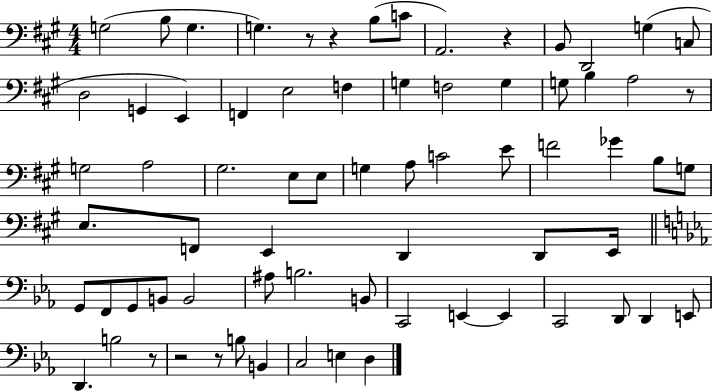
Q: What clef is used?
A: bass